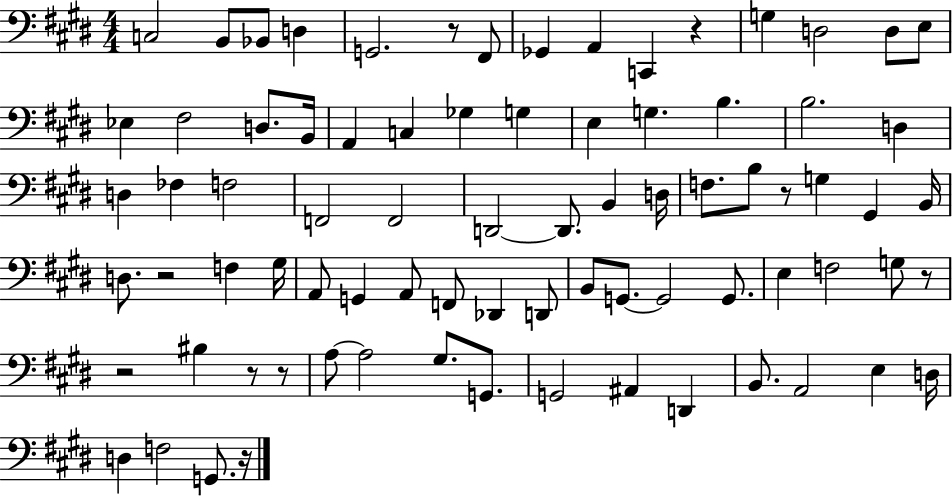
C3/h B2/e Bb2/e D3/q G2/h. R/e F#2/e Gb2/q A2/q C2/q R/q G3/q D3/h D3/e E3/e Eb3/q F#3/h D3/e. B2/s A2/q C3/q Gb3/q G3/q E3/q G3/q. B3/q. B3/h. D3/q D3/q Fb3/q F3/h F2/h F2/h D2/h D2/e. B2/q D3/s F3/e. B3/e R/e G3/q G#2/q B2/s D3/e. R/h F3/q G#3/s A2/e G2/q A2/e F2/e Db2/q D2/e B2/e G2/e. G2/h G2/e. E3/q F3/h G3/e R/e R/h B#3/q R/e R/e A3/e A3/h G#3/e. G2/e. G2/h A#2/q D2/q B2/e. A2/h E3/q D3/s D3/q F3/h G2/e. R/s